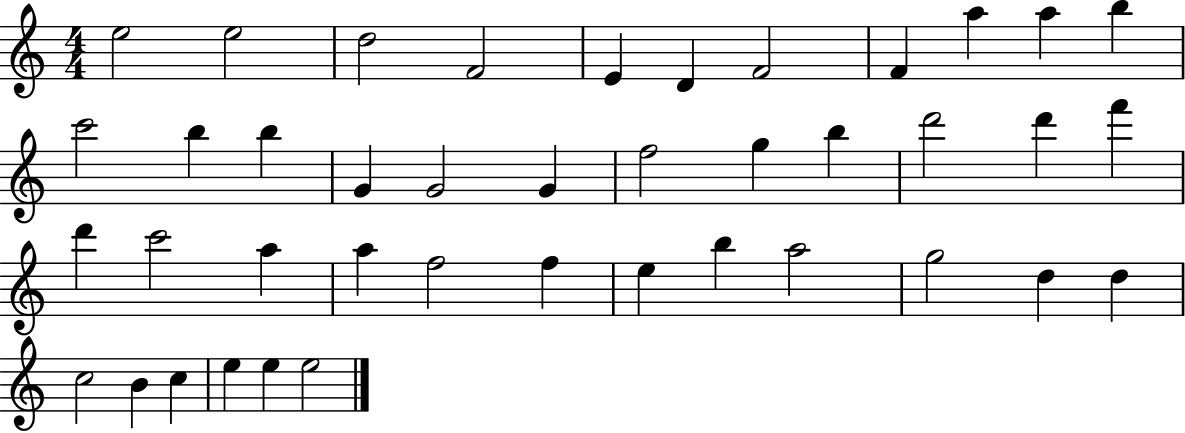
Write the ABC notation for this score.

X:1
T:
M:4/4
L:1/8
K:C
e4 e4 | d4 F4 | E2 D2 F4 | F2 a2 a2 b2 |
c'4 b2 b2 | G2 G4 G2 | f4 g2 b2 | d'4 d'2 f'2 |
d'2 c'4 a2 | a2 f4 f2 | e2 b2 a4 | g4 d2 d2 |
c4 B2 c2 | e2 e2 e4 |]